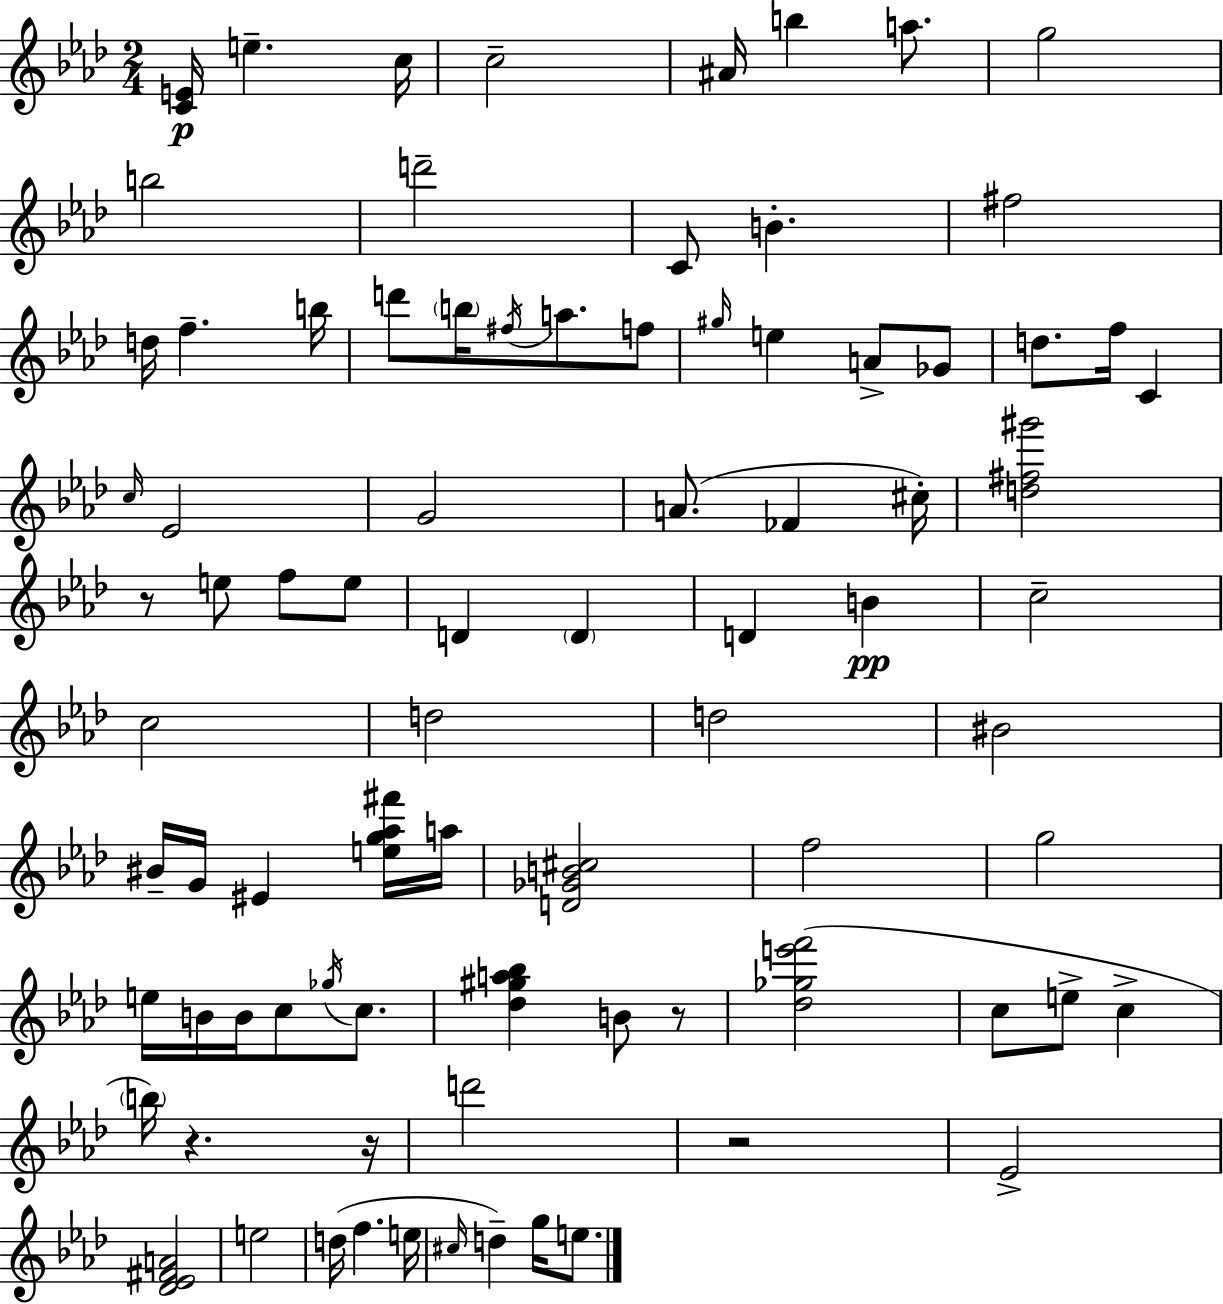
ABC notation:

X:1
T:
M:2/4
L:1/8
K:Fm
!p![C=E]/2 !tenuto!=e3 c/2 | !tenuto!c4 | ^A/2 =b2 =a3/2 | g4 |
=b4 | !tenuto!=d'4 | C .=B3 | ^f4 |
=d/2 !tenuto!f3 =b/2 | =d' =b/2 {/^f/2} =a3/2 =f | {^g/2} =e2 !accent!=A _G | =d3/2 f/2 C2 |
{c/2} E4 | G4 | (=A3/2 _F2 .^c/2) | [=d^f^g']4 |
z =e f =e | =D2 =D2 | =D2 !pp!=B2 | !tenuto!c4 |
c4 | =d4 | =d4 | ^B4 |
!tenuto!^B/2 G/2 ^E2 [=ega^f']/2 =a/2 | [=D_G=B^c]4 | f4 | g4 |
=e/2 =B/2 =B/2 c {/_g/2} c3/2 | [d^g=ab]2 =B z | ([d_g=e'f']4 | c !accent!=e !accent!c2 |
=b/2) z3 z/2 | =d'4 | z4 | !accent!E4 |
[DE^F=A]4 | =e4 | (=d/2 f3 =e/2 | {^c/2} !tenuto!=d2) g/2 =e3/2 |]